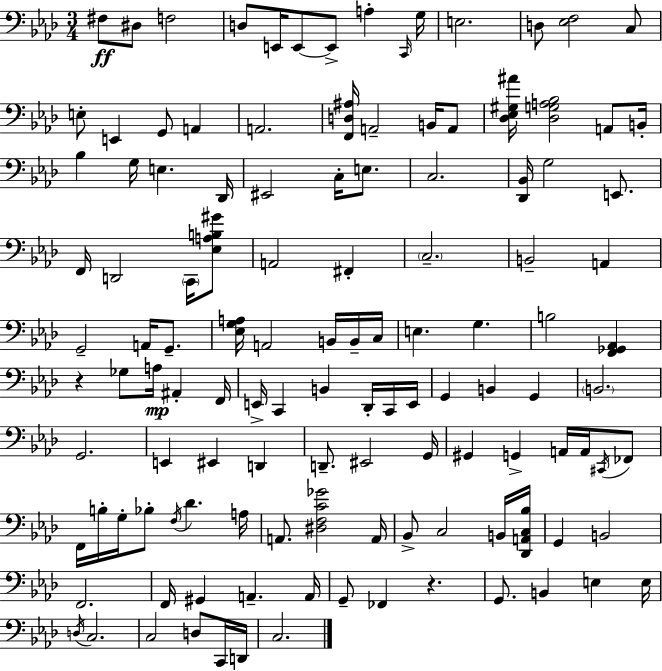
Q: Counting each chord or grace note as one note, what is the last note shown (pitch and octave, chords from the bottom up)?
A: C3